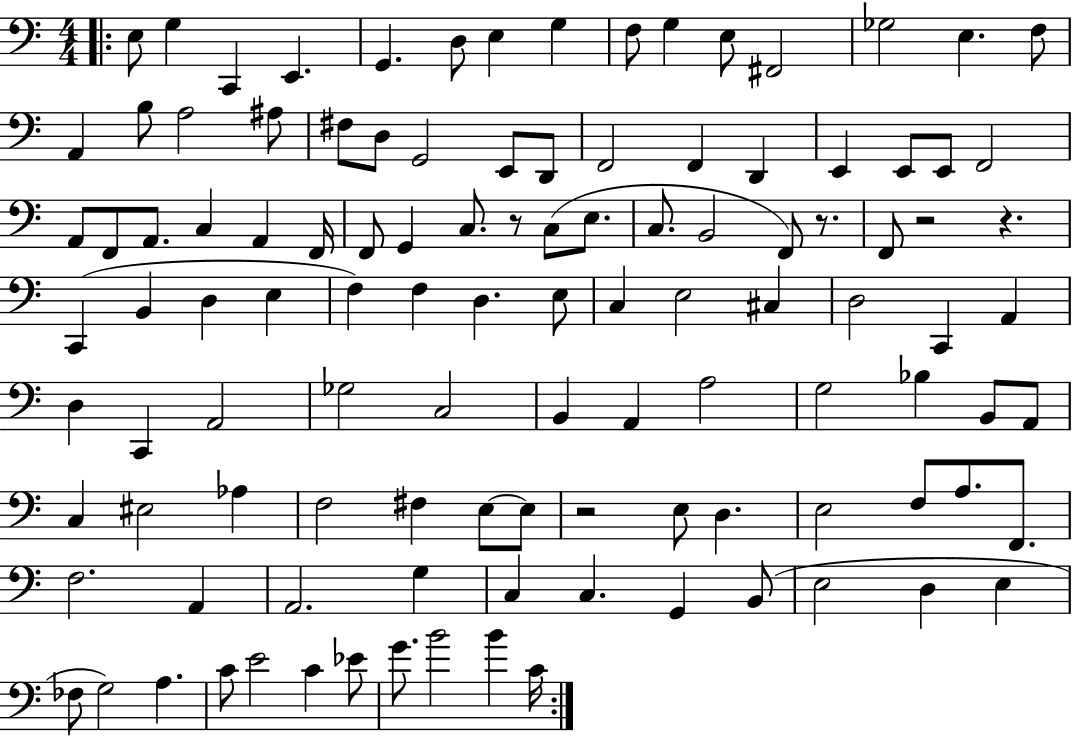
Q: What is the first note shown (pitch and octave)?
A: E3